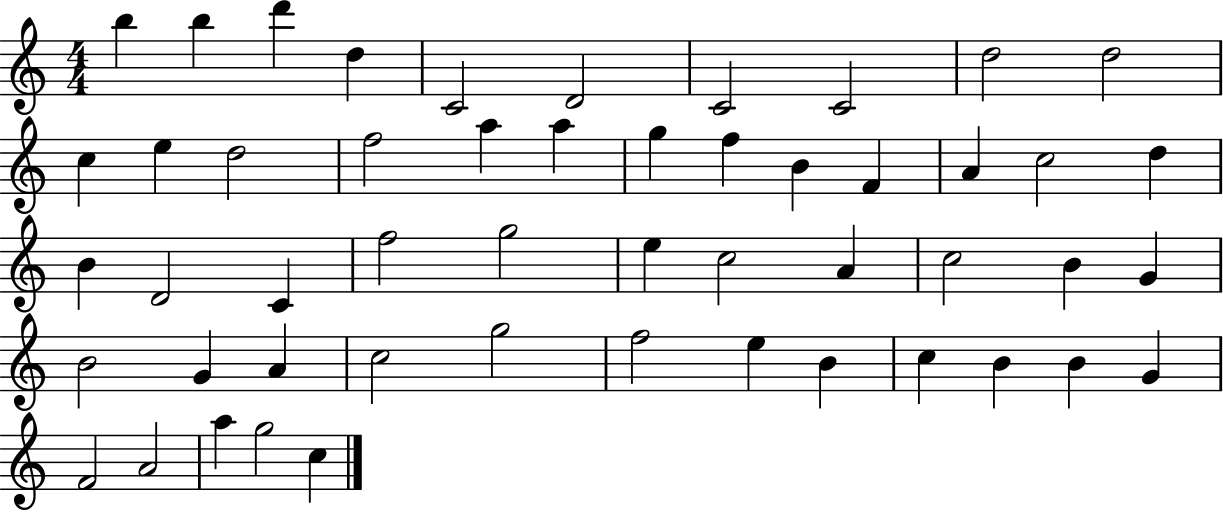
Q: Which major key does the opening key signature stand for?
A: C major